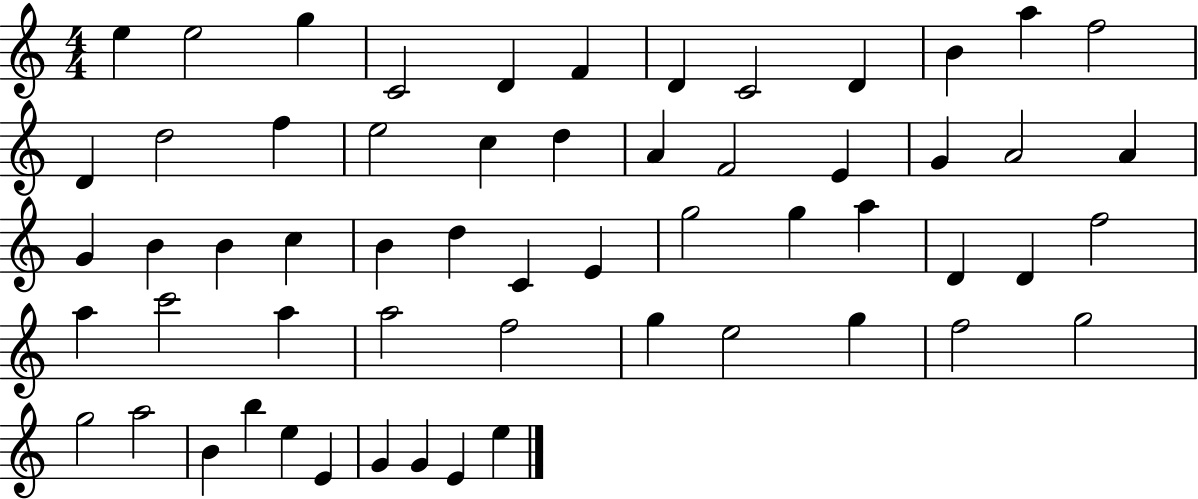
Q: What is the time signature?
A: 4/4